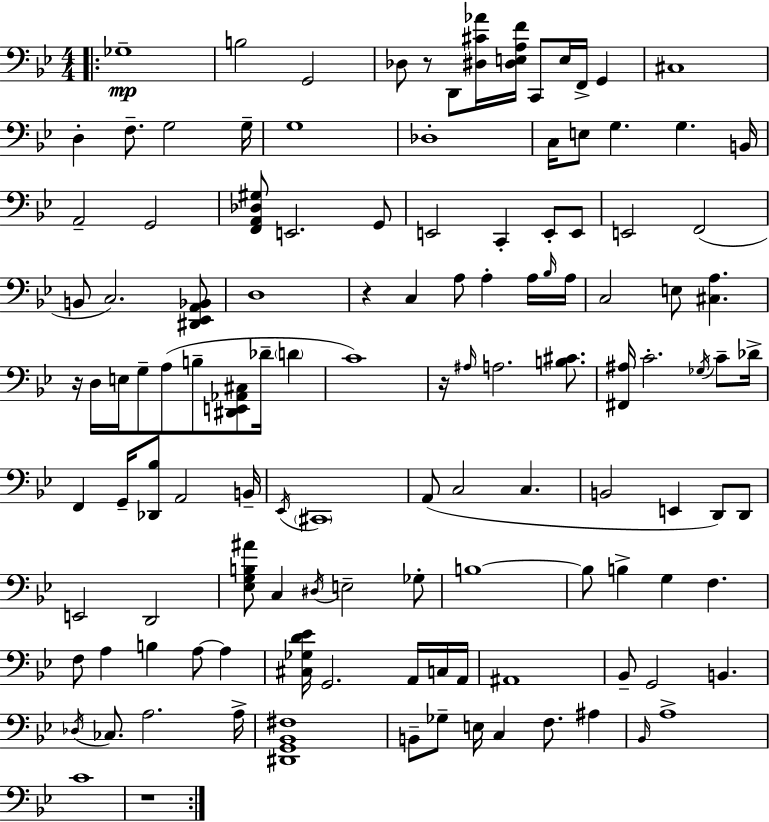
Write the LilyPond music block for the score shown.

{
  \clef bass
  \numericTimeSignature
  \time 4/4
  \key g \minor
  \repeat volta 2 { \bar ".|:" ges1--\mp | b2 g,2 | des8 r8 d,8 <dis cis' aes'>16 <dis e a f'>16 c,8 e16 f,16-> g,4 | cis1 | \break d4-. f8.-- g2 g16-- | g1 | des1-. | c16 e8 g4. g4. b,16 | \break a,2-- g,2 | <f, a, des gis>8 e,2. g,8 | e,2 c,4-. e,8-. e,8 | e,2 f,2( | \break b,8 c2.) <dis, ees, a, bes,>8 | d1 | r4 c4 a8 a4-. a16 \grace { bes16 } a16 | c2 e8 <cis a>4. | \break r16 d16 e16 g8-- a8( b8-- <dis, e, aes, cis>8 des'16-- \parenthesize d'4 | c'1) | r16 \grace { ais16 } a2. <b cis'>8. | <fis, ais>16 c'2.-. \acciaccatura { ges16 } c'8-- des'16-> | \break f,4 g,16-- <des, bes>8 a,2 b,16-- | \acciaccatura { ees,16 } \parenthesize cis,1 | a,8( c2 c4. | b,2 e,4 d,8) d,8 | \break e,2 d,2 | <ees g b ais'>8 c4 \acciaccatura { dis16 } e2-- ges8-. | b1~ | b8 b4-> g4 f4. | \break f8 a4 b4 a8~ a4 | <cis ges d' ees'>16 g,2. a,16 c16 a,16 | ais,1 | bes,8-- g,2 b,4. | \break \acciaccatura { des16 } ces8. a2. a16-> | <dis, g, bes, fis>1 | b,8-- ges8-- e16 c4 f8. ais4 | \grace { bes,16 } a1-> | \break c'1 | r1 | }
}